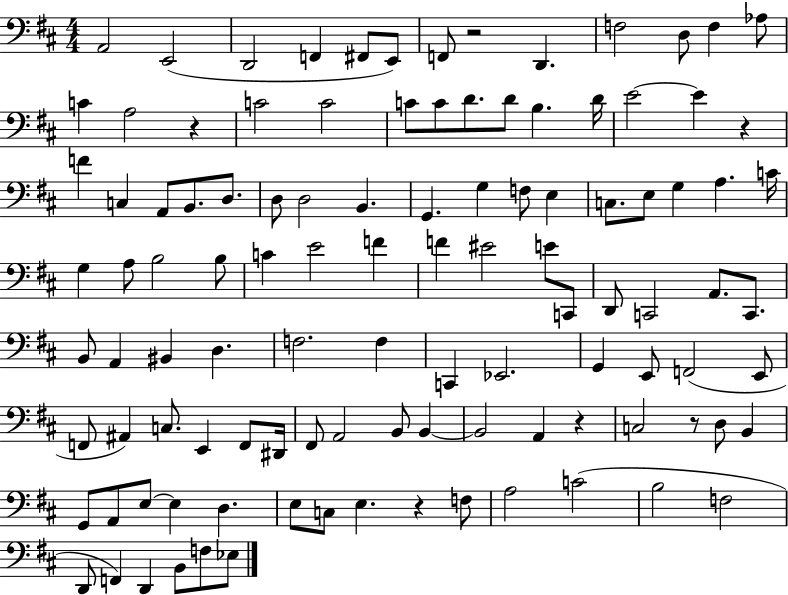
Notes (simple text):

A2/h E2/h D2/h F2/q F#2/e E2/e F2/e R/h D2/q. F3/h D3/e F3/q Ab3/e C4/q A3/h R/q C4/h C4/h C4/e C4/e D4/e. D4/e B3/q. D4/s E4/h E4/q R/q F4/q C3/q A2/e B2/e. D3/e. D3/e D3/h B2/q. G2/q. G3/q F3/e E3/q C3/e. E3/e G3/q A3/q. C4/s G3/q A3/e B3/h B3/e C4/q E4/h F4/q F4/q E#4/h E4/e C2/e D2/e C2/h A2/e. C2/e. B2/e A2/q B#2/q D3/q. F3/h. F3/q C2/q Eb2/h. G2/q E2/e F2/h E2/e F2/e A#2/q C3/e. E2/q F2/e D#2/s F#2/e A2/h B2/e B2/q B2/h A2/q R/q C3/h R/e D3/e B2/q G2/e A2/e E3/e E3/q D3/q. E3/e C3/e E3/q. R/q F3/e A3/h C4/h B3/h F3/h D2/e F2/q D2/q B2/e F3/e Eb3/e